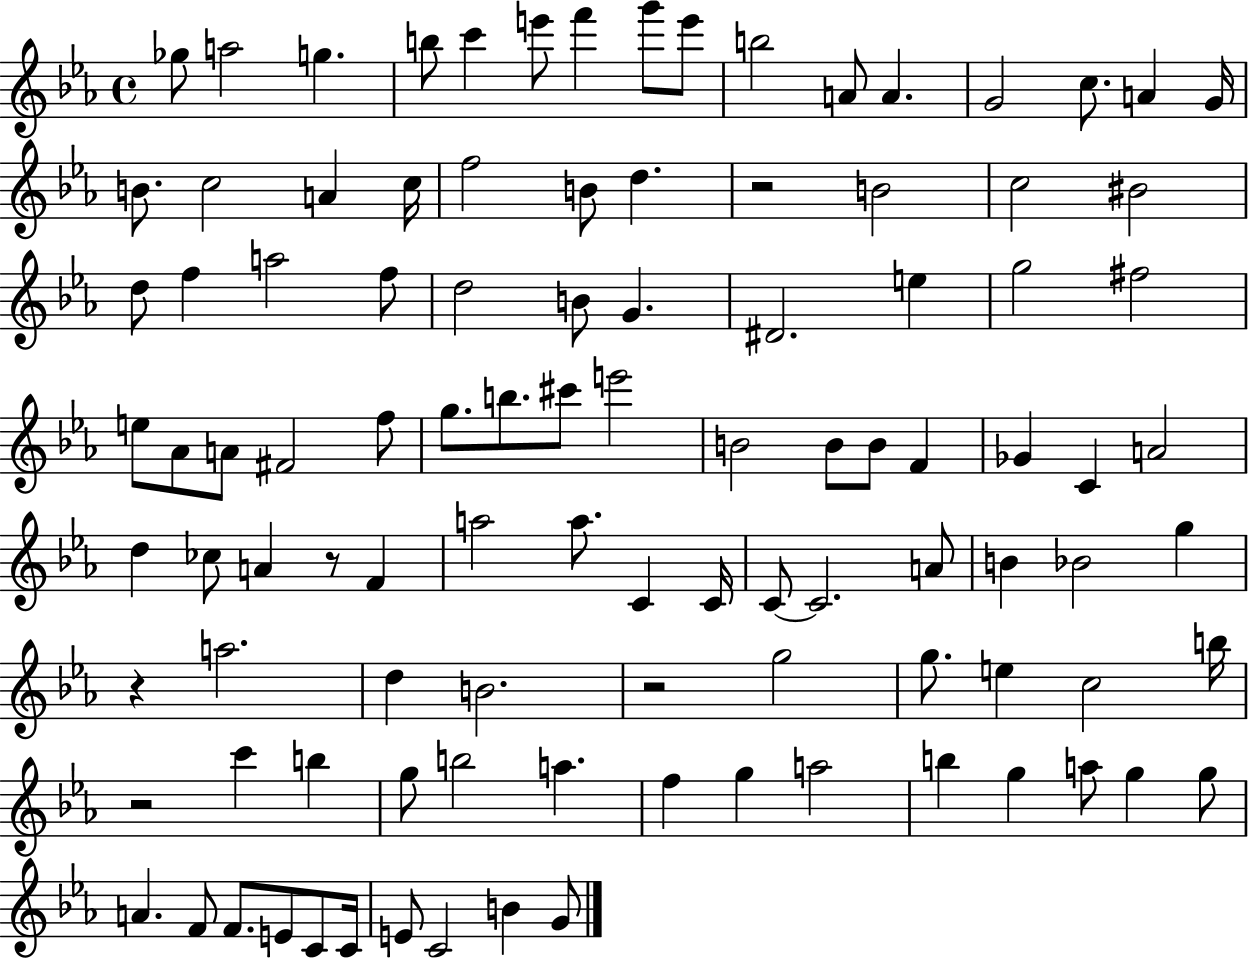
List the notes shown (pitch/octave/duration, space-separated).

Gb5/e A5/h G5/q. B5/e C6/q E6/e F6/q G6/e E6/e B5/h A4/e A4/q. G4/h C5/e. A4/q G4/s B4/e. C5/h A4/q C5/s F5/h B4/e D5/q. R/h B4/h C5/h B#4/h D5/e F5/q A5/h F5/e D5/h B4/e G4/q. D#4/h. E5/q G5/h F#5/h E5/e Ab4/e A4/e F#4/h F5/e G5/e. B5/e. C#6/e E6/h B4/h B4/e B4/e F4/q Gb4/q C4/q A4/h D5/q Cb5/e A4/q R/e F4/q A5/h A5/e. C4/q C4/s C4/e C4/h. A4/e B4/q Bb4/h G5/q R/q A5/h. D5/q B4/h. R/h G5/h G5/e. E5/q C5/h B5/s R/h C6/q B5/q G5/e B5/h A5/q. F5/q G5/q A5/h B5/q G5/q A5/e G5/q G5/e A4/q. F4/e F4/e. E4/e C4/e C4/s E4/e C4/h B4/q G4/e